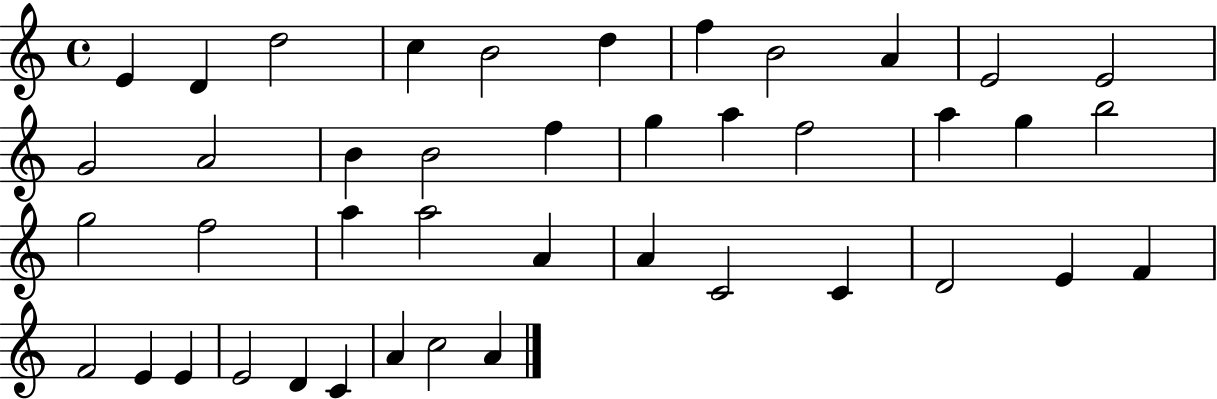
{
  \clef treble
  \time 4/4
  \defaultTimeSignature
  \key c \major
  e'4 d'4 d''2 | c''4 b'2 d''4 | f''4 b'2 a'4 | e'2 e'2 | \break g'2 a'2 | b'4 b'2 f''4 | g''4 a''4 f''2 | a''4 g''4 b''2 | \break g''2 f''2 | a''4 a''2 a'4 | a'4 c'2 c'4 | d'2 e'4 f'4 | \break f'2 e'4 e'4 | e'2 d'4 c'4 | a'4 c''2 a'4 | \bar "|."
}